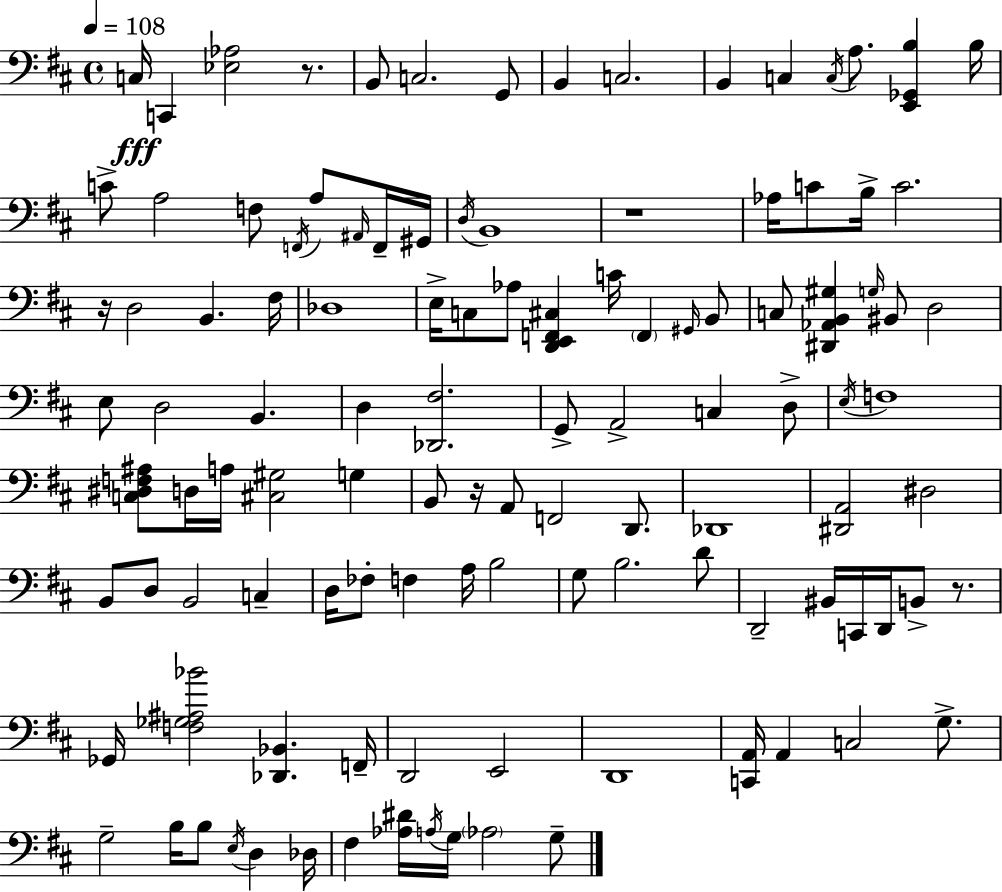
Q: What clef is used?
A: bass